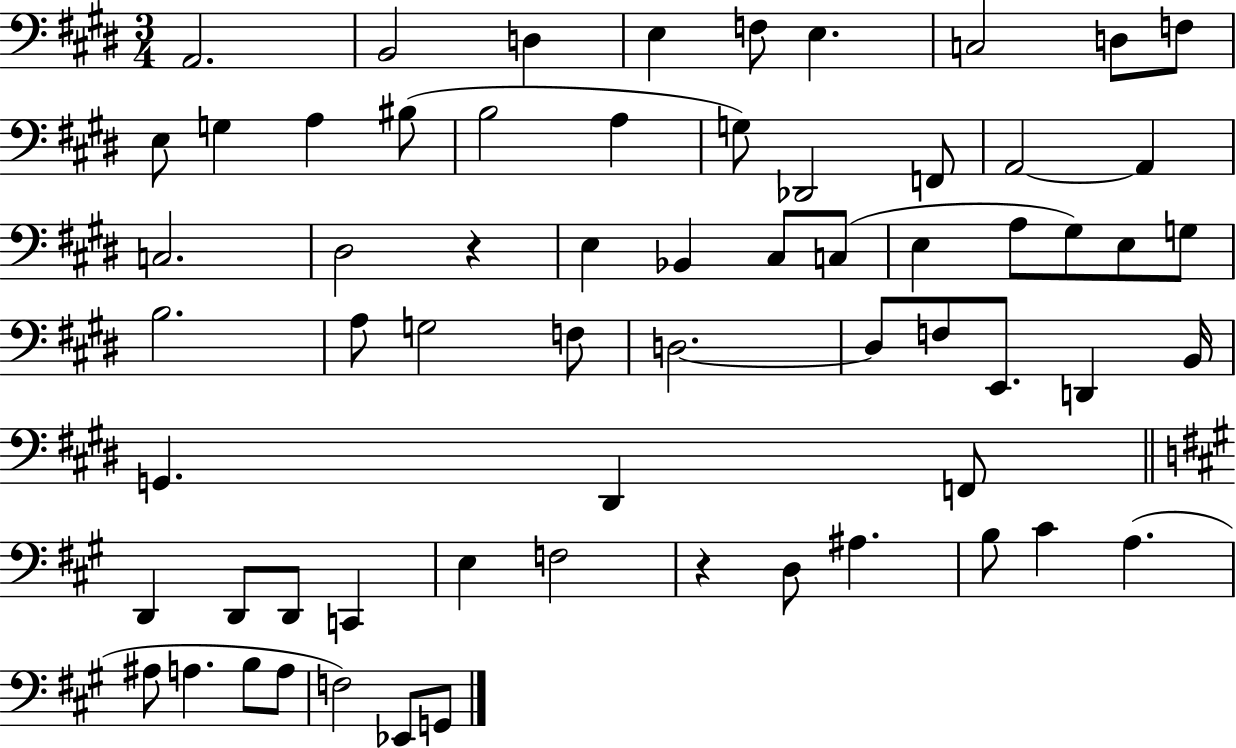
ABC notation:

X:1
T:
M:3/4
L:1/8
K:E clef=bass
A,,6 | B,,4 =D,2 | E,2 =F, E,3 | =C,4 =D, =F, |
E, =G,2 A,2 (^B, | B,4 A,2 | =G,) _D,,4 =F,, | A,,4- A,,2 |
=C,6 | D,4 z2 | E,2 _B,,2 C, (=C, | E,2 A, G,) E, =G, |
B,6 | A, =G,4 =F, | =D,6- | =D, =F, E,,3/2 =D,,2 B,,/2 |
=G,,3 D,,2 =F,, ||
K:A clef=bass
D,,2 D,, D,, =C,,2 | E,2 =F,4 | z2 D, ^A,3 | B, C2 (A,3 |
^A, =A,3 B, =A, | =F,4) _E,, =G,, |]